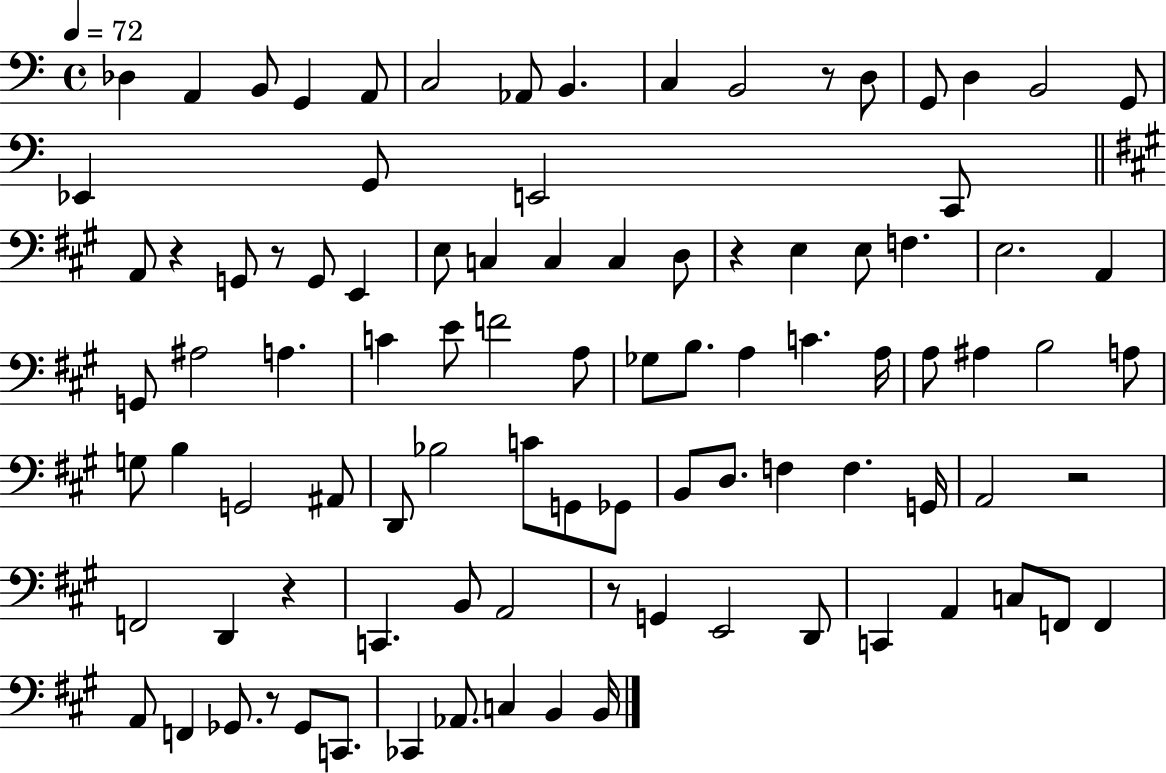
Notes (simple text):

Db3/q A2/q B2/e G2/q A2/e C3/h Ab2/e B2/q. C3/q B2/h R/e D3/e G2/e D3/q B2/h G2/e Eb2/q G2/e E2/h C2/e A2/e R/q G2/e R/e G2/e E2/q E3/e C3/q C3/q C3/q D3/e R/q E3/q E3/e F3/q. E3/h. A2/q G2/e A#3/h A3/q. C4/q E4/e F4/h A3/e Gb3/e B3/e. A3/q C4/q. A3/s A3/e A#3/q B3/h A3/e G3/e B3/q G2/h A#2/e D2/e Bb3/h C4/e G2/e Gb2/e B2/e D3/e. F3/q F3/q. G2/s A2/h R/h F2/h D2/q R/q C2/q. B2/e A2/h R/e G2/q E2/h D2/e C2/q A2/q C3/e F2/e F2/q A2/e F2/q Gb2/e. R/e Gb2/e C2/e. Cb2/q Ab2/e. C3/q B2/q B2/s